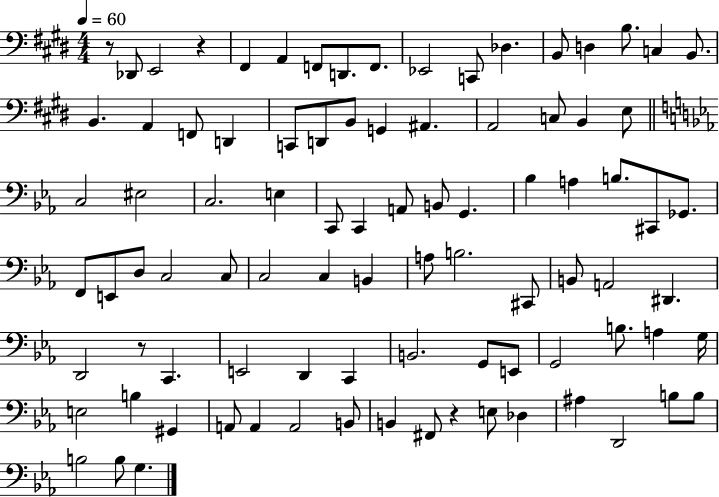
R/e Db2/e E2/h R/q F#2/q A2/q F2/e D2/e. F2/e. Eb2/h C2/e Db3/q. B2/e D3/q B3/e. C3/q B2/e. B2/q. A2/q F2/e D2/q C2/e D2/e B2/e G2/q A#2/q. A2/h C3/e B2/q E3/e C3/h E#3/h C3/h. E3/q C2/e C2/q A2/e B2/e G2/q. Bb3/q A3/q B3/e. C#2/e Gb2/e. F2/e E2/e D3/e C3/h C3/e C3/h C3/q B2/q A3/e B3/h. C#2/e B2/e A2/h D#2/q. D2/h R/e C2/q. E2/h D2/q C2/q B2/h. G2/e E2/e G2/h B3/e. A3/q G3/s E3/h B3/q G#2/q A2/e A2/q A2/h B2/e B2/q F#2/e R/q E3/e Db3/q A#3/q D2/h B3/e B3/e B3/h B3/e G3/q.